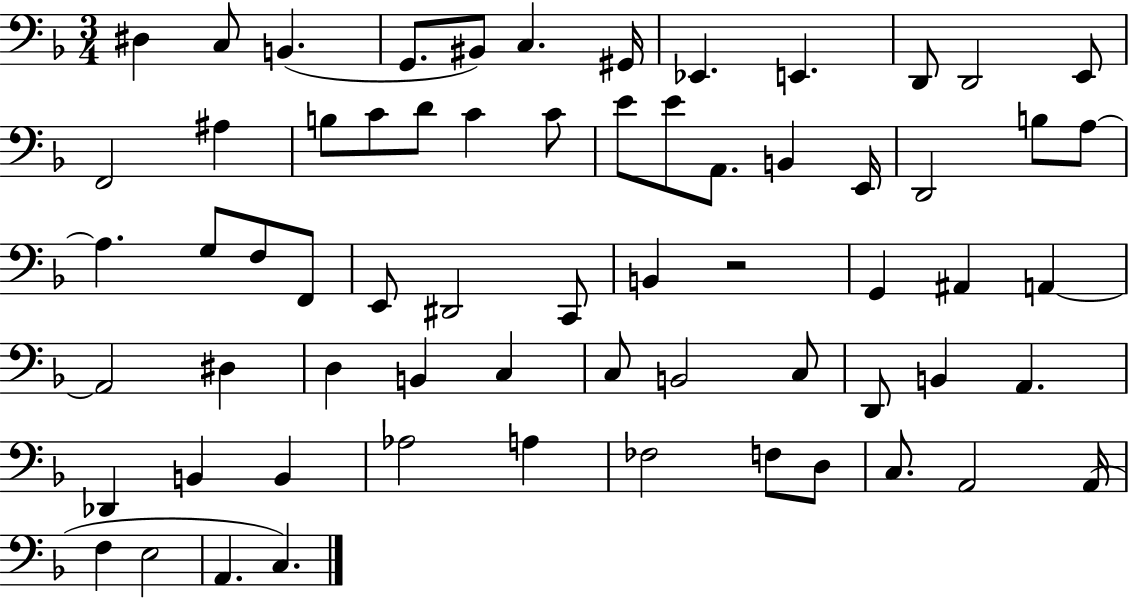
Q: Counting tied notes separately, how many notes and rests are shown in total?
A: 65